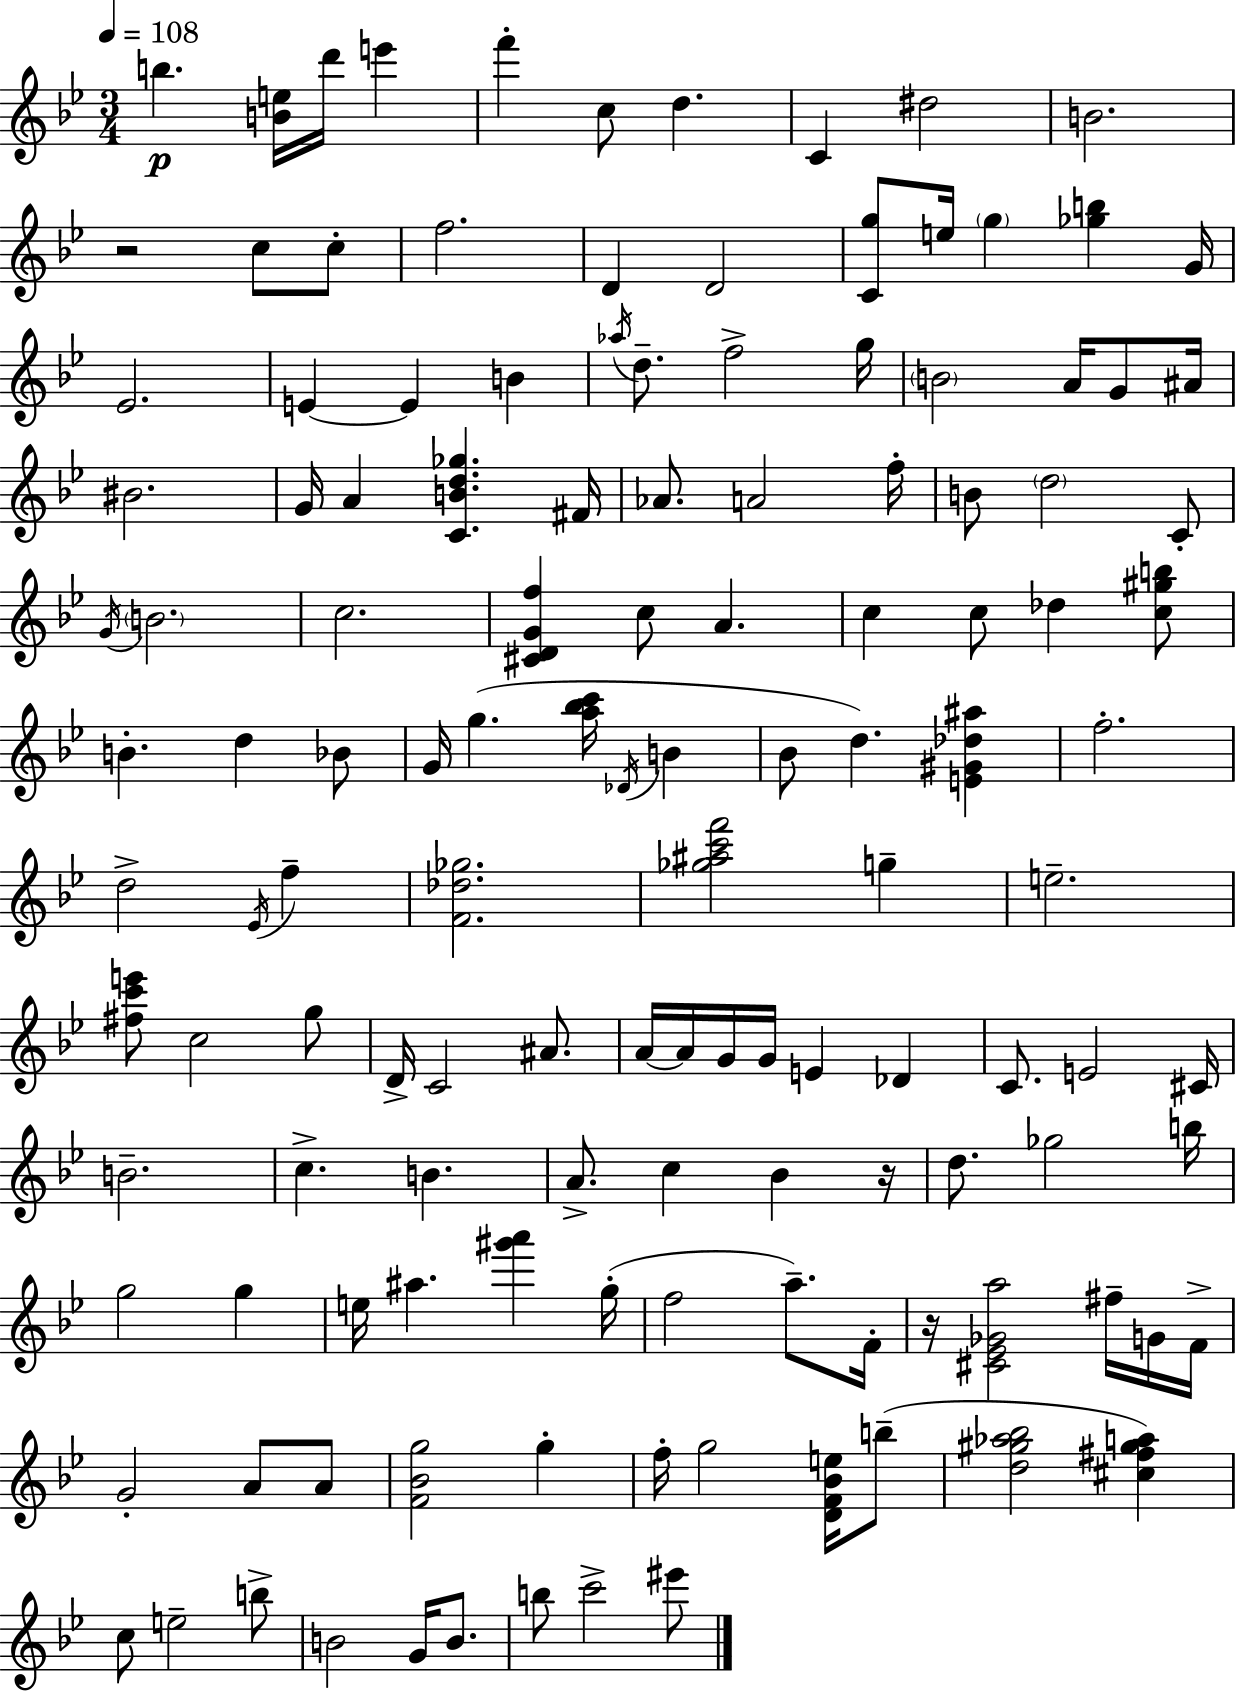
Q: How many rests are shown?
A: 3